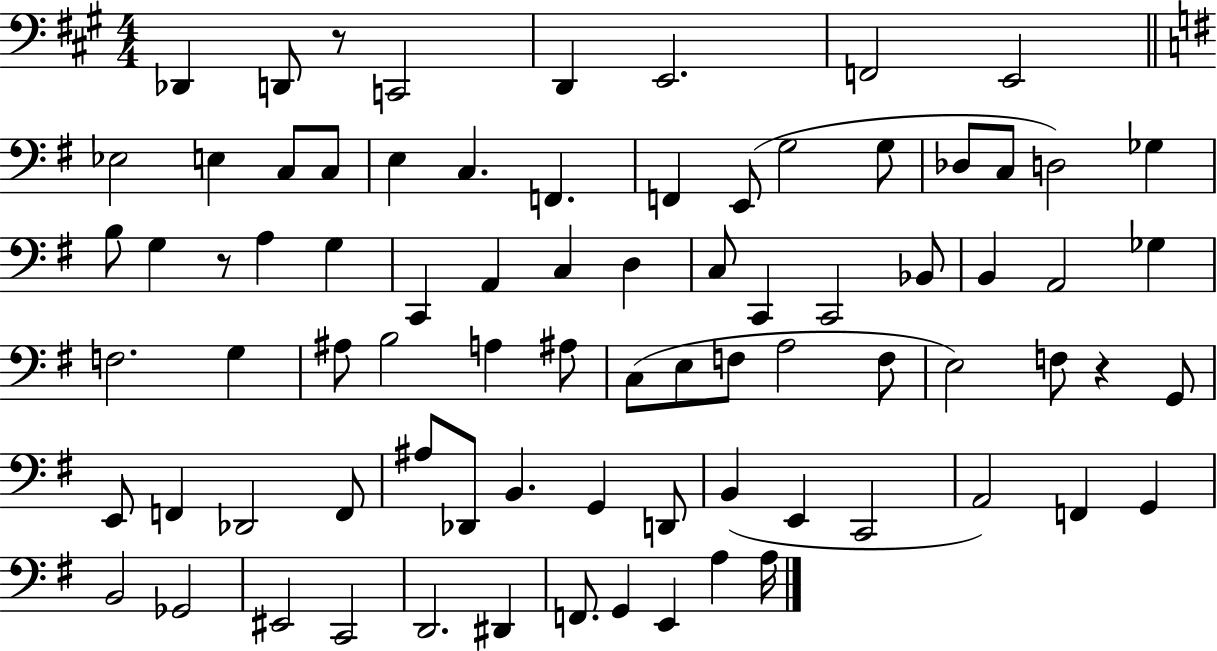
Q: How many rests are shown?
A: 3